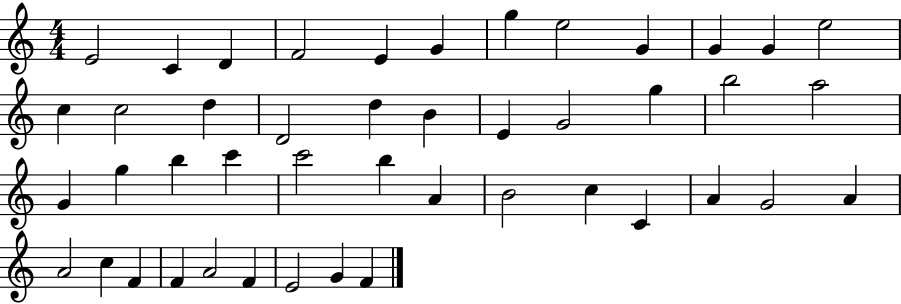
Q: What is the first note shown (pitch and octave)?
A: E4